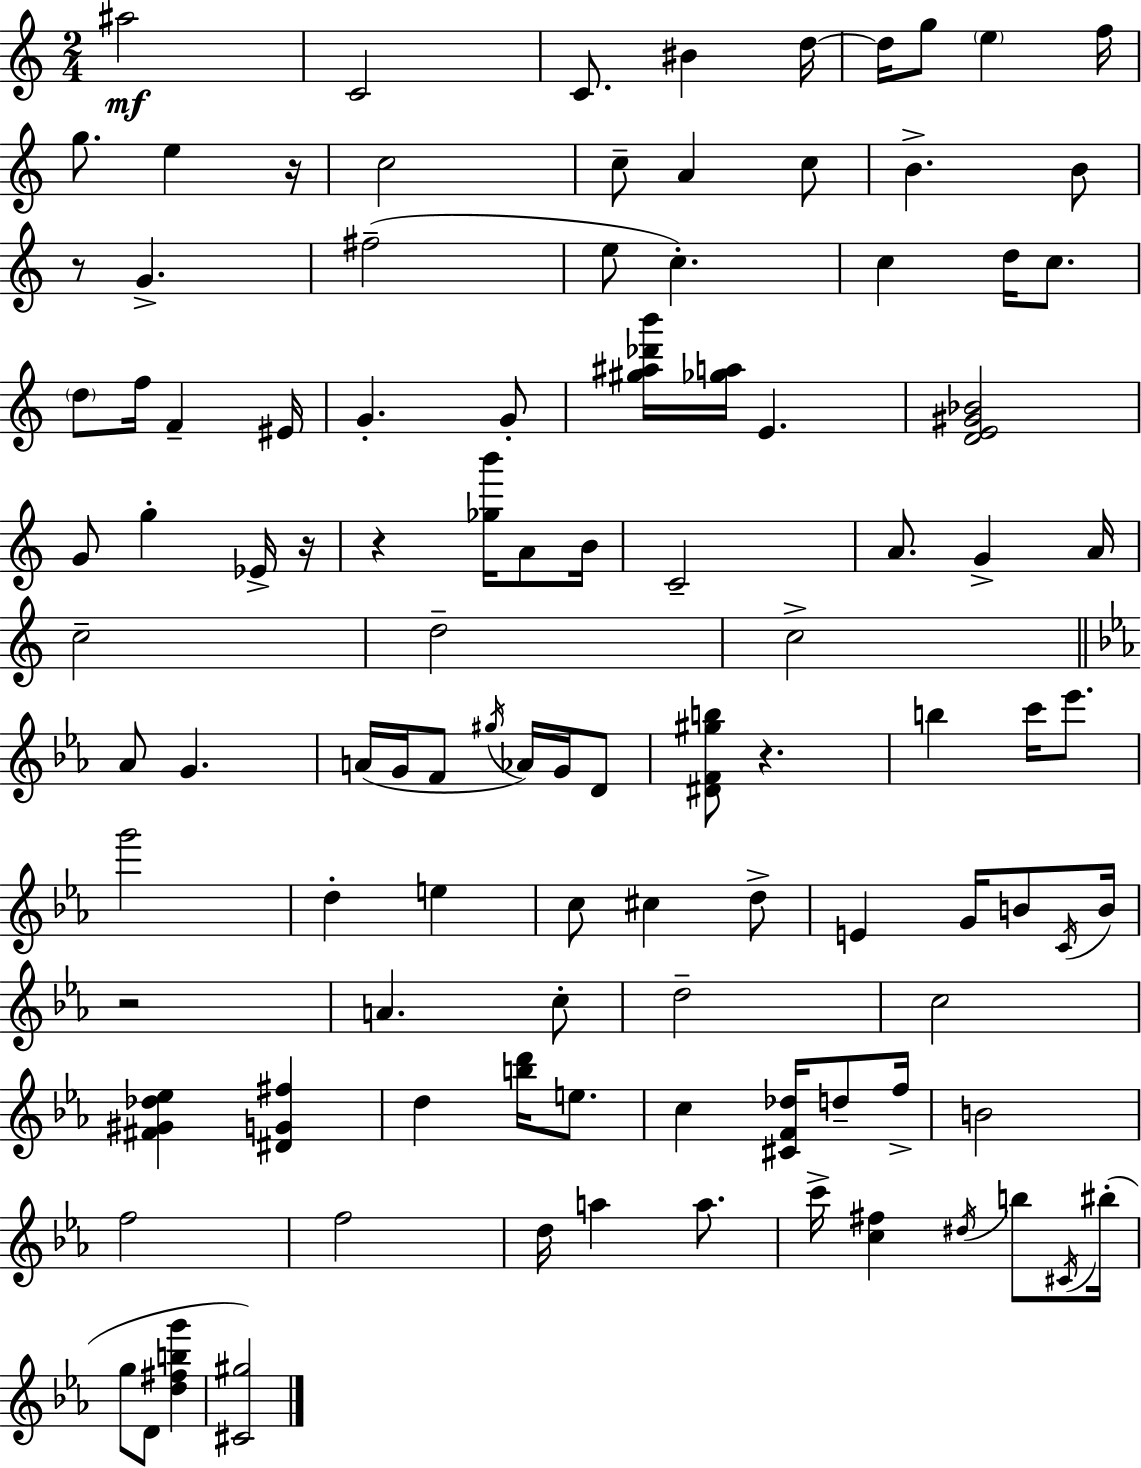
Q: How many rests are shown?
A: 6